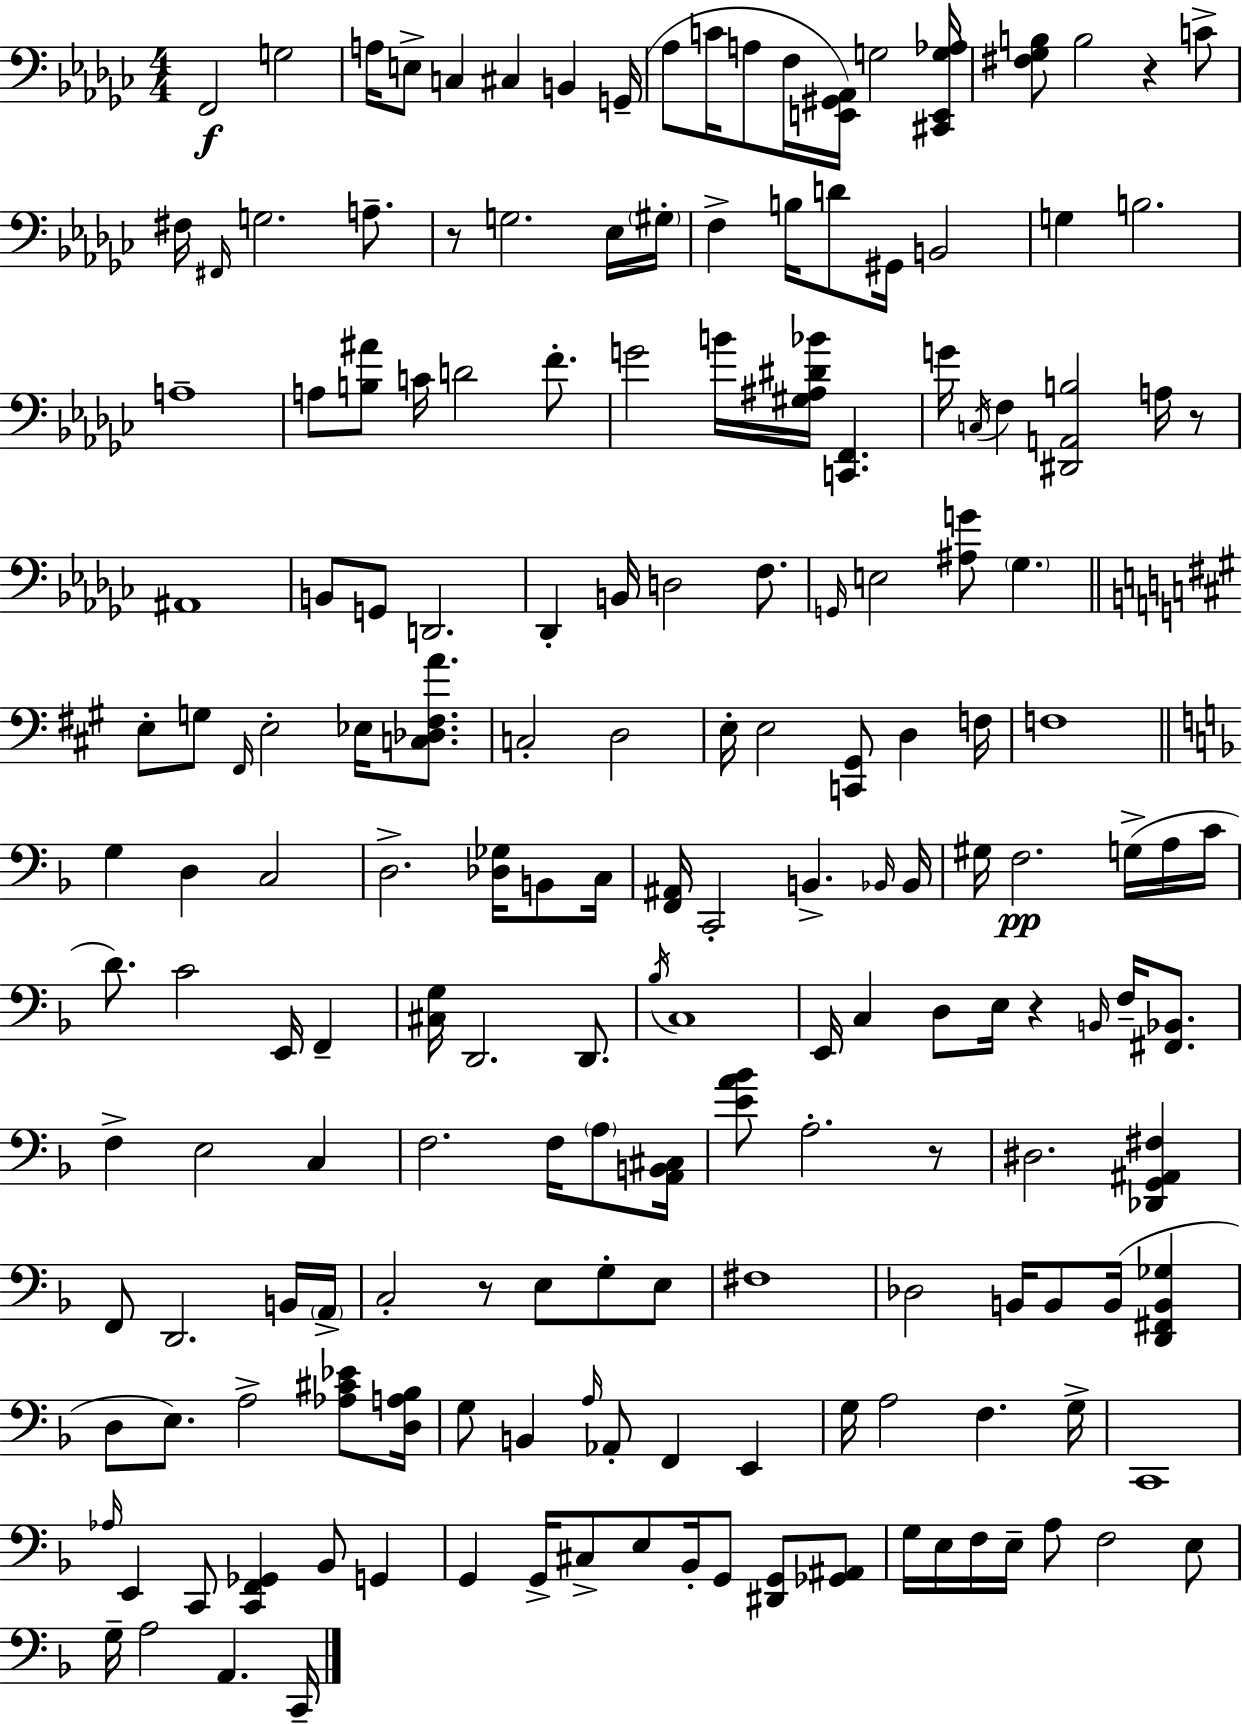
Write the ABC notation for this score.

X:1
T:
M:4/4
L:1/8
K:Ebm clef=bass
!f!F,,4 =G,4 | =A,/2 !accent!=E, =C,2 ^C,2 =B,,2 (!tenuto!=G,,/2 | A, =C/2 =A, F,/2 [=E,,^G,,_A,,]/2) =G,4 [^C,,=E,,=G,_A,]/2 | [^F,G,=B,] =B,4 z2 !accent!=C |
^F,/2 {^F,,/2} =G,6 !tenuto!=A,3/2 | z =G,6 E,/2 .^G,/2 | !accent!F,2 =B,/2 =D ^G,,/2 =B,,4 | =G,2 =B,6 |
!tenuto!=A,8 | =A, [=B,^A] =C/2 =D4 .F3/2 | =G4 =B/2 [^G,^A,^D_B]/2 [=C,,F,,]3 | =G/2 {/=C,/2} F,2 [^D,,=A,,=B,]4 =A,/2 z |
^A,,8 | =B,, =G,, =D,,6 | .D,,2 =B,,/2 =D,4 F,3/2 | {=G,,/2} =E,4 [^A,=G] _G,3 ||
K:A clef=bass
.E, =G, {F,,/2} .E,4 _E,/2 [=C,_D,F,A]3/2 | .=C,4 D,4 | .E,/2 E,4 [=C,,G,,] D,2 =F,/2 | =F,8 ||
K:F clef=bass
G,2 D,2 C,4 | !accent!D,6 [_D,_G,]/2 =B,, C,/2 | [F,,^A,,]/2 .C,,4 !accent!=B,,3 {_B,,/2} _B,,/2 | ^G,/2 !pp!F,6 (!accent!=G,/2 A,/2 C/2 |
D3/2) C4 E,,/2 !tenuto!F,,2 | [^C,G,]/2 D,,6 D,,3/2 | {/B,/2} C,8 | E,,/2 C,2 D, E,/2 z2 {=B,,/2} !tenuto!F,/2 [^F,,_B,,]3/2 |
!accent!F,2 E,4 C,2 | F,6 F,/2 A, [A,,=B,,^C,]/2 | [EAB] .A,6 z | ^D,6 [_D,,G,,^A,,^F,]2 |
F,, D,,6 =B,,/2 !accent!A,,/2 | .C,4 z E, .G, E, | ^F,8 | _D,4 =B,,/2 =B,, (=B,,/2 [=D,,^F,,=B,,_G,]2 |
D, E,3/2) !accent!A,4 [_A,^C_E] [D,=A,B,]/2 | G, =B,,2 {A,/2} ._A,, F,,2 E,,2 | G,/2 A,4 F,3 !accent!G,/2 | C,,8 |
{_A,/2} E,,2 C,, [C,,F,,_G,,]2 B,, =G,,2 | G,,2 !accent!G,,/2 !accent!^C, E, .B,,/2 G,, [^D,,G,,] [_G,,^A,,] | G,/2 E,/2 F,/2 !tenuto!E,/2 A, F,4 E, | !tenuto!G,/2 A,4 A,,3 !tenuto!C,,/2 |]